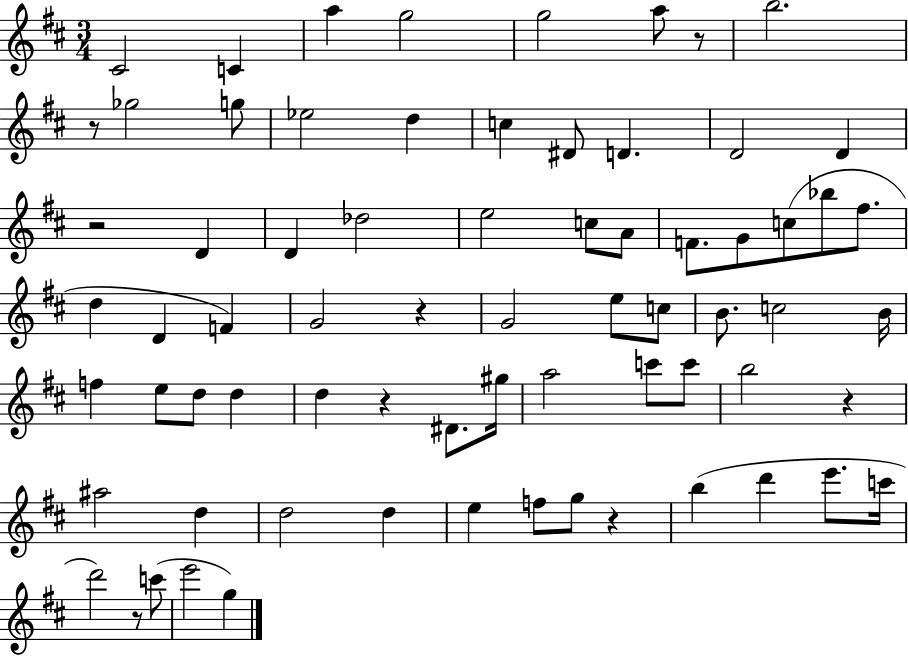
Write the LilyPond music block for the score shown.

{
  \clef treble
  \numericTimeSignature
  \time 3/4
  \key d \major
  cis'2 c'4 | a''4 g''2 | g''2 a''8 r8 | b''2. | \break r8 ges''2 g''8 | ees''2 d''4 | c''4 dis'8 d'4. | d'2 d'4 | \break r2 d'4 | d'4 des''2 | e''2 c''8 a'8 | f'8. g'8 c''8( bes''8 fis''8. | \break d''4 d'4 f'4) | g'2 r4 | g'2 e''8 c''8 | b'8. c''2 b'16 | \break f''4 e''8 d''8 d''4 | d''4 r4 dis'8. gis''16 | a''2 c'''8 c'''8 | b''2 r4 | \break ais''2 d''4 | d''2 d''4 | e''4 f''8 g''8 r4 | b''4( d'''4 e'''8. c'''16 | \break d'''2) r8 c'''8( | e'''2 g''4) | \bar "|."
}